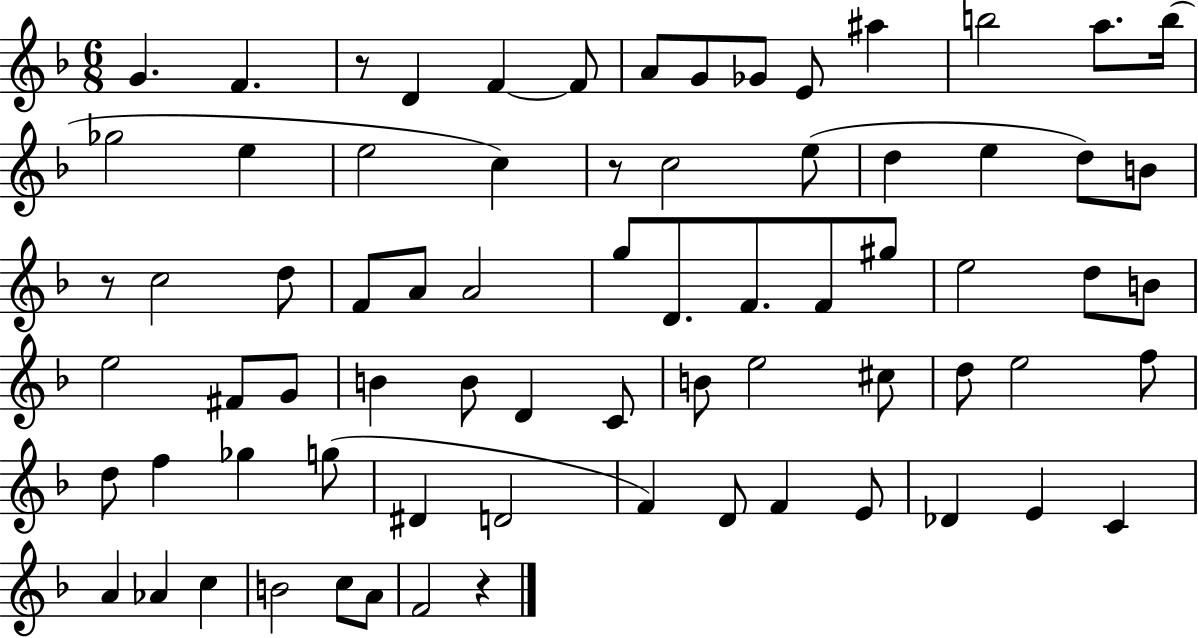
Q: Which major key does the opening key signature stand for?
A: F major